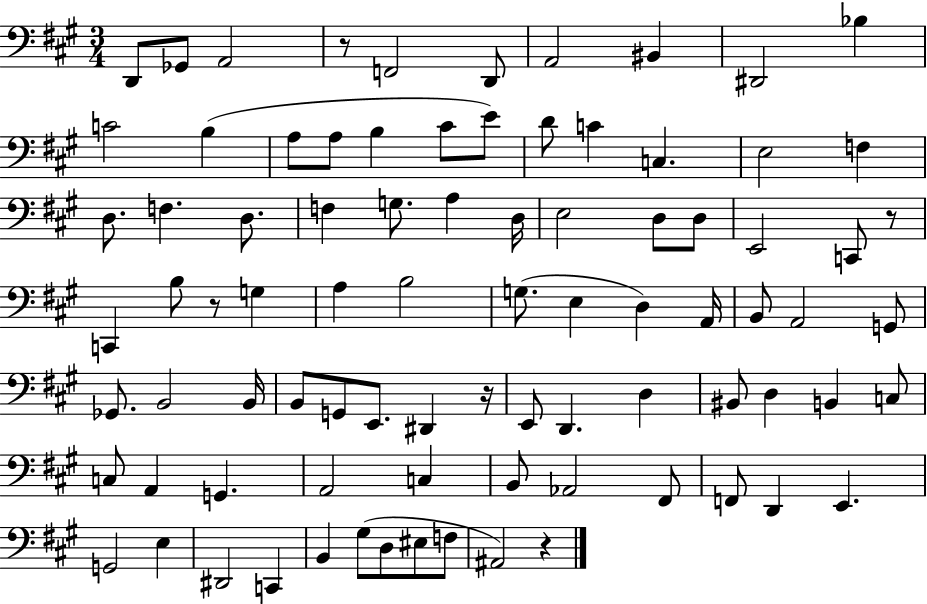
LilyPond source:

{
  \clef bass
  \numericTimeSignature
  \time 3/4
  \key a \major
  d,8 ges,8 a,2 | r8 f,2 d,8 | a,2 bis,4 | dis,2 bes4 | \break c'2 b4( | a8 a8 b4 cis'8 e'8) | d'8 c'4 c4. | e2 f4 | \break d8. f4. d8. | f4 g8. a4 d16 | e2 d8 d8 | e,2 c,8 r8 | \break c,4 b8 r8 g4 | a4 b2 | g8.( e4 d4) a,16 | b,8 a,2 g,8 | \break ges,8. b,2 b,16 | b,8 g,8 e,8. dis,4 r16 | e,8 d,4. d4 | bis,8 d4 b,4 c8 | \break c8 a,4 g,4. | a,2 c4 | b,8 aes,2 fis,8 | f,8 d,4 e,4. | \break g,2 e4 | dis,2 c,4 | b,4 gis8( d8 eis8 f8 | ais,2) r4 | \break \bar "|."
}